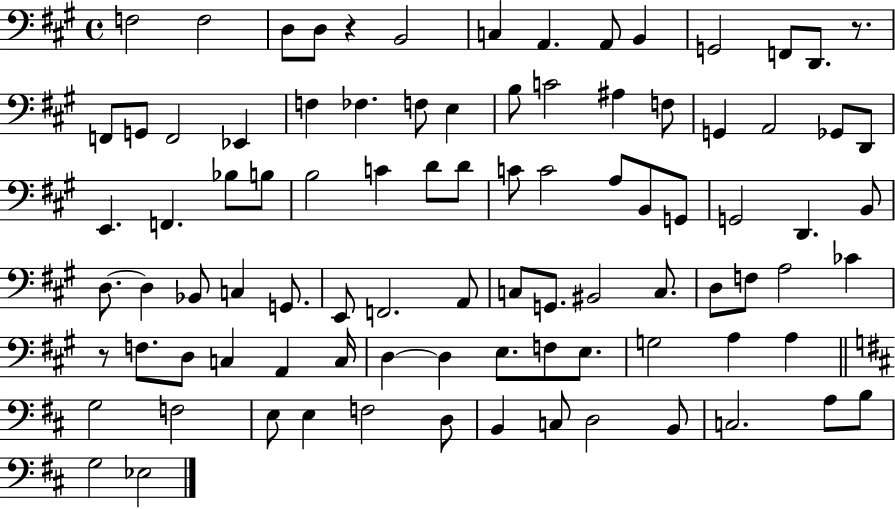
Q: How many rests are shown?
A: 3